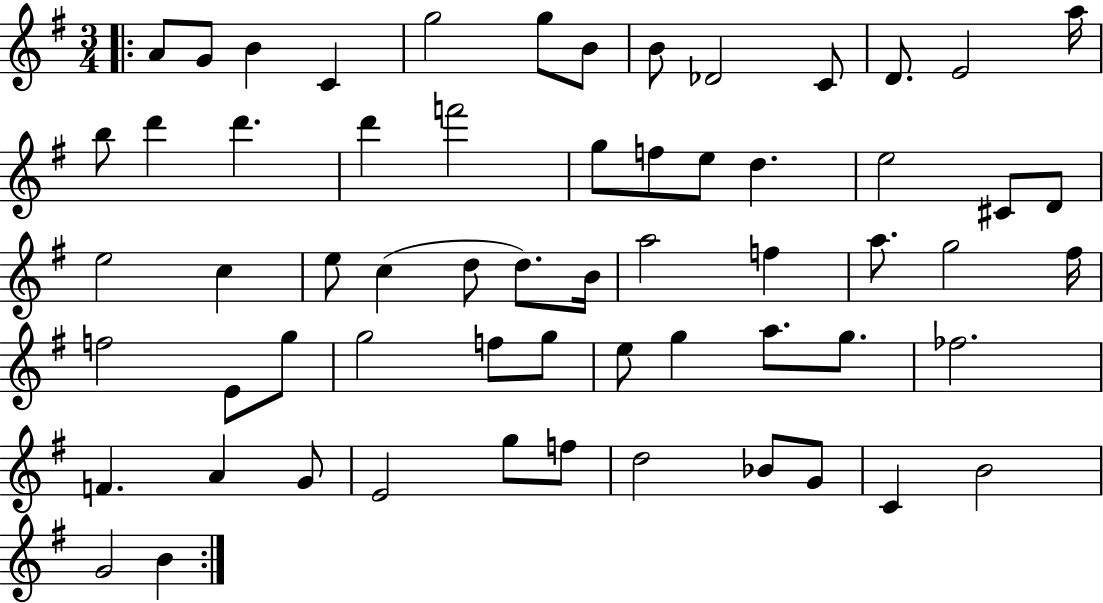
A4/e G4/e B4/q C4/q G5/h G5/e B4/e B4/e Db4/h C4/e D4/e. E4/h A5/s B5/e D6/q D6/q. D6/q F6/h G5/e F5/e E5/e D5/q. E5/h C#4/e D4/e E5/h C5/q E5/e C5/q D5/e D5/e. B4/s A5/h F5/q A5/e. G5/h F#5/s F5/h E4/e G5/e G5/h F5/e G5/e E5/e G5/q A5/e. G5/e. Fb5/h. F4/q. A4/q G4/e E4/h G5/e F5/e D5/h Bb4/e G4/e C4/q B4/h G4/h B4/q